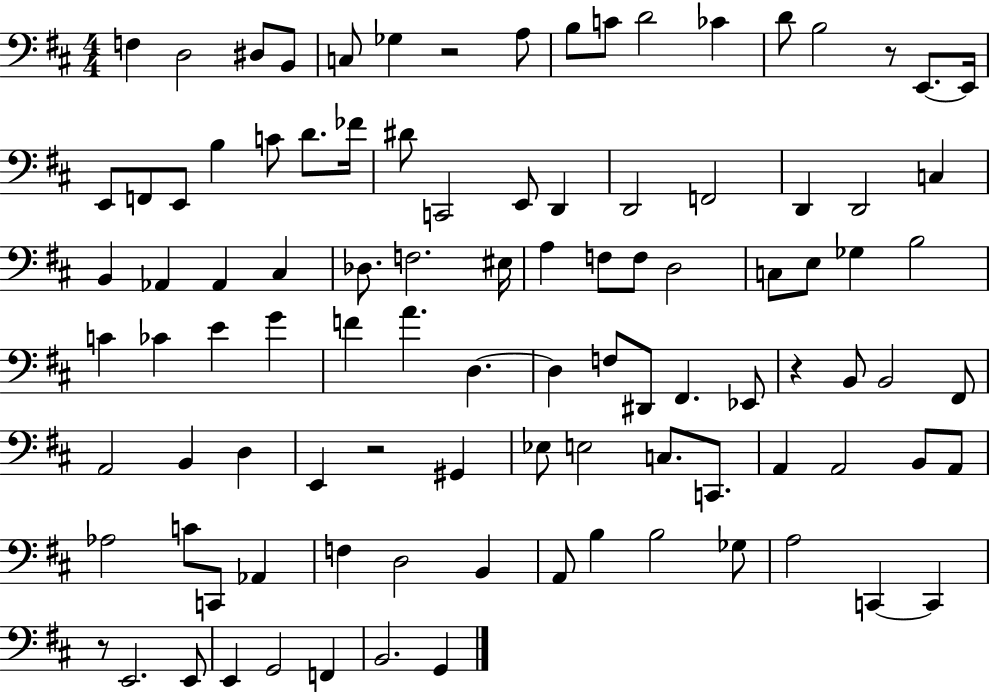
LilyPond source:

{
  \clef bass
  \numericTimeSignature
  \time 4/4
  \key d \major
  f4 d2 dis8 b,8 | c8 ges4 r2 a8 | b8 c'8 d'2 ces'4 | d'8 b2 r8 e,8.~ e,16 | \break e,8 f,8 e,8 b4 c'8 d'8. fes'16 | dis'8 c,2 e,8 d,4 | d,2 f,2 | d,4 d,2 c4 | \break b,4 aes,4 aes,4 cis4 | des8. f2. eis16 | a4 f8 f8 d2 | c8 e8 ges4 b2 | \break c'4 ces'4 e'4 g'4 | f'4 a'4. d4.~ | d4 f8 dis,8 fis,4. ees,8 | r4 b,8 b,2 fis,8 | \break a,2 b,4 d4 | e,4 r2 gis,4 | ees8 e2 c8. c,8. | a,4 a,2 b,8 a,8 | \break aes2 c'8 c,8 aes,4 | f4 d2 b,4 | a,8 b4 b2 ges8 | a2 c,4~ c,4 | \break r8 e,2. e,8 | e,4 g,2 f,4 | b,2. g,4 | \bar "|."
}